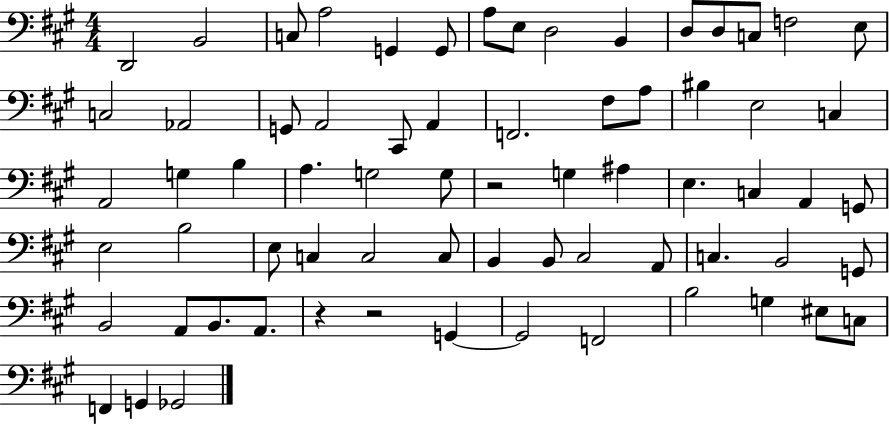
{
  \clef bass
  \numericTimeSignature
  \time 4/4
  \key a \major
  d,2 b,2 | c8 a2 g,4 g,8 | a8 e8 d2 b,4 | d8 d8 c8 f2 e8 | \break c2 aes,2 | g,8 a,2 cis,8 a,4 | f,2. fis8 a8 | bis4 e2 c4 | \break a,2 g4 b4 | a4. g2 g8 | r2 g4 ais4 | e4. c4 a,4 g,8 | \break e2 b2 | e8 c4 c2 c8 | b,4 b,8 cis2 a,8 | c4. b,2 g,8 | \break b,2 a,8 b,8. a,8. | r4 r2 g,4~ | g,2 f,2 | b2 g4 eis8 c8 | \break f,4 g,4 ges,2 | \bar "|."
}